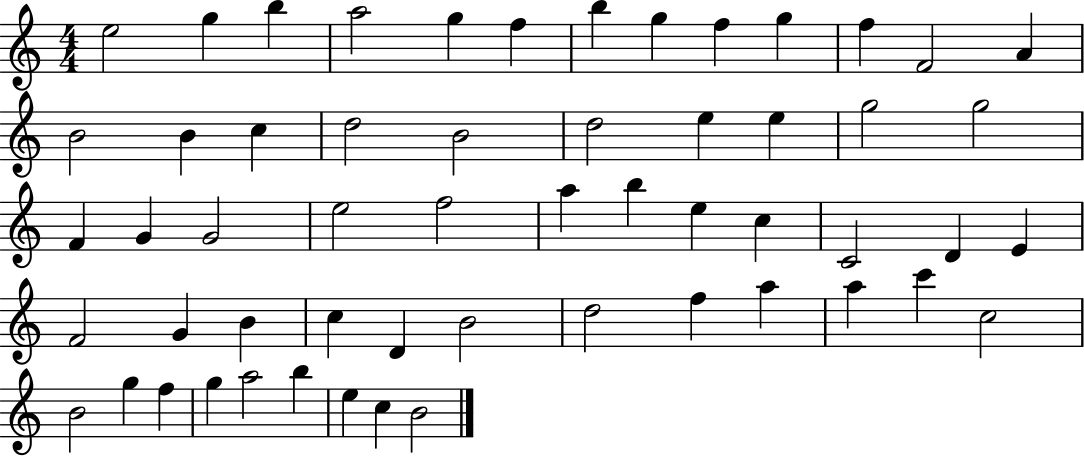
E5/h G5/q B5/q A5/h G5/q F5/q B5/q G5/q F5/q G5/q F5/q F4/h A4/q B4/h B4/q C5/q D5/h B4/h D5/h E5/q E5/q G5/h G5/h F4/q G4/q G4/h E5/h F5/h A5/q B5/q E5/q C5/q C4/h D4/q E4/q F4/h G4/q B4/q C5/q D4/q B4/h D5/h F5/q A5/q A5/q C6/q C5/h B4/h G5/q F5/q G5/q A5/h B5/q E5/q C5/q B4/h